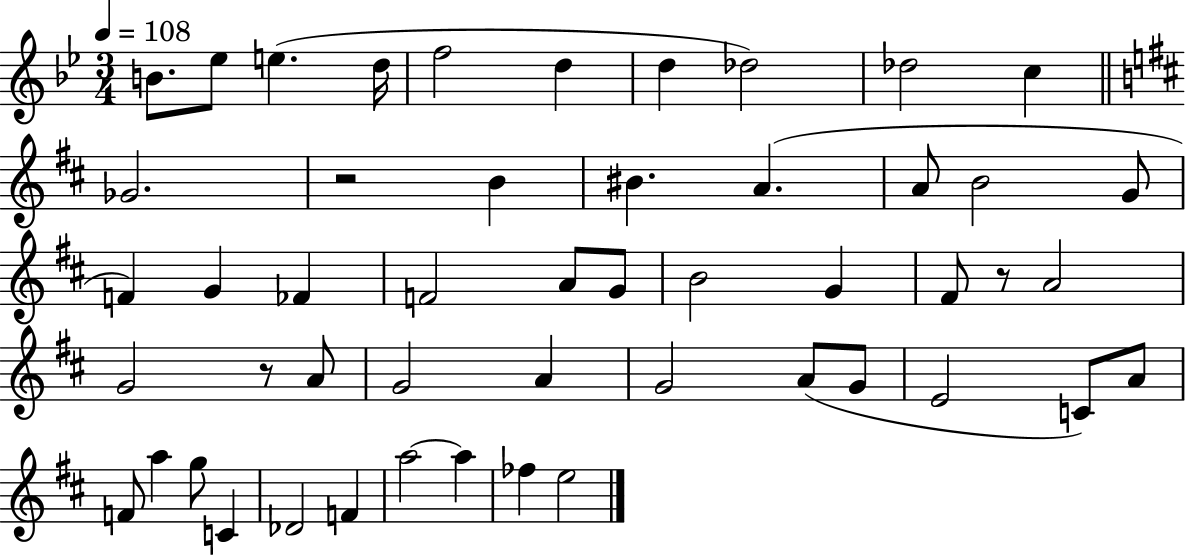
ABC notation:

X:1
T:
M:3/4
L:1/8
Q:1/4=108
K:Bb
=B3/2 e (=e3 d/2 | f4 d2 | d2 _d4) | _d4 c2 ||
K:D
_G6 | z4 B2 | ^B3 (A3 | A B4 G |
=F2) G2 _F2 | =F4 A G | B4 G2 | F z A4 |
G4 z A | G4 A2 | G4 (A G | E4 =C) A |
=F a2 g =C2 | _D4 =F2 | a4- a2 | _f2 e4 |]